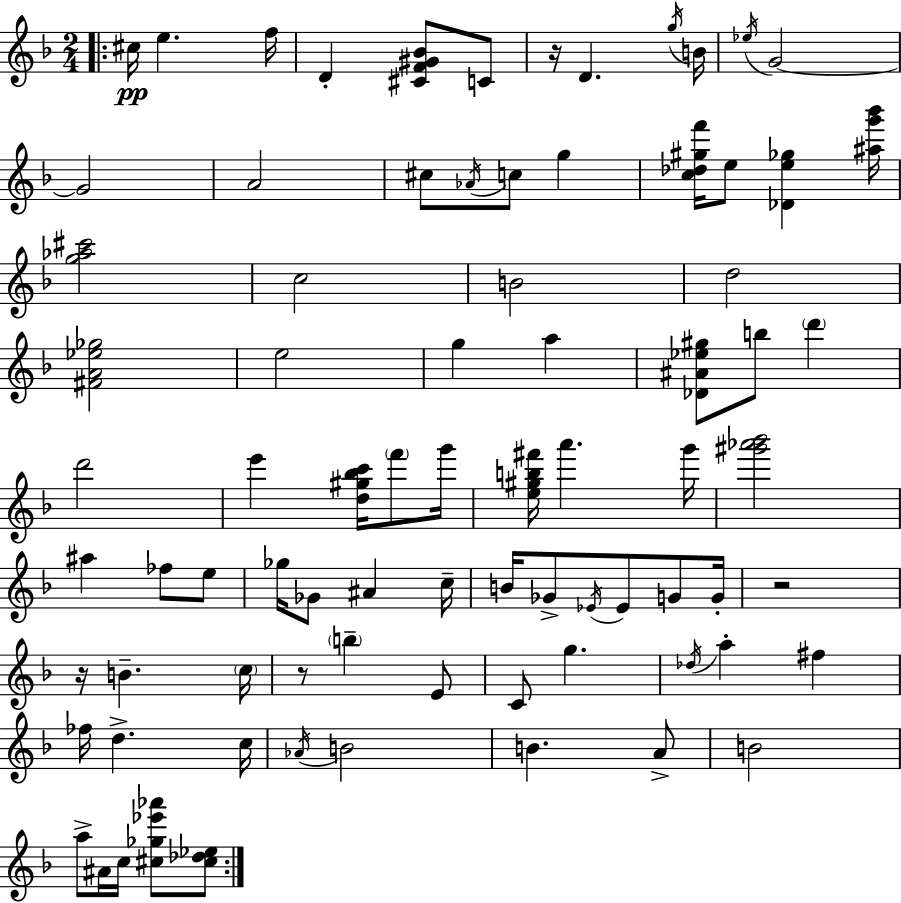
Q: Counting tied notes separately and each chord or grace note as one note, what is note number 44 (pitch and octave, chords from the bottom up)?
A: E5